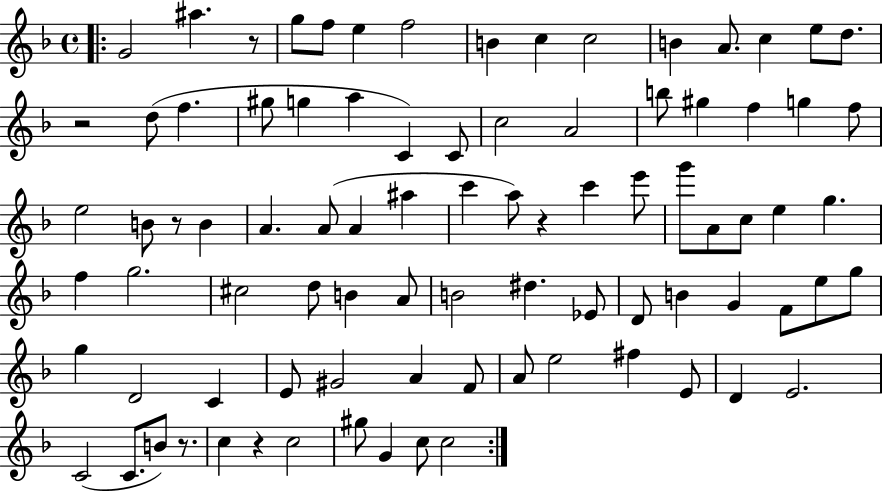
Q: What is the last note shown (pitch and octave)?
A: C5